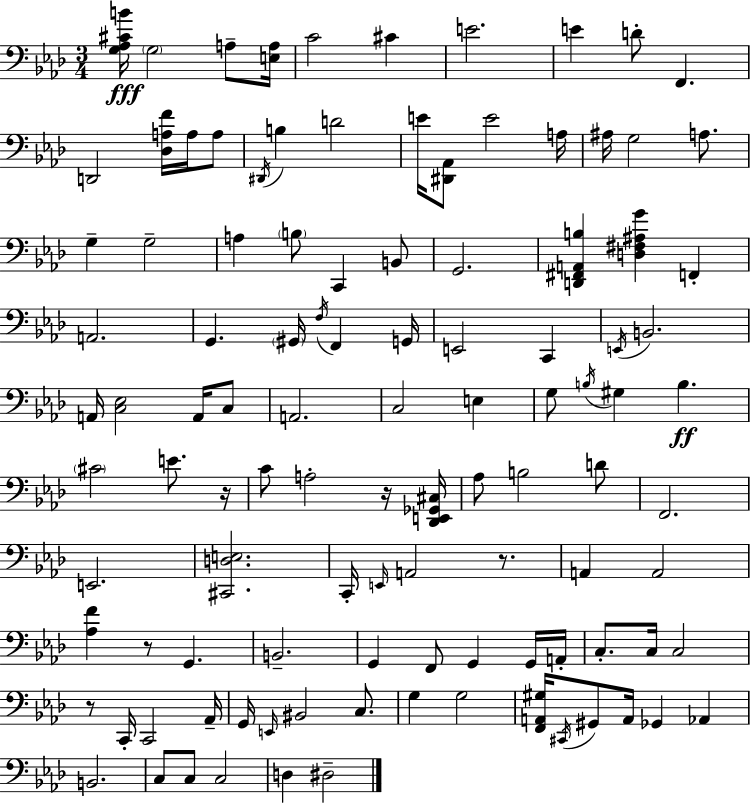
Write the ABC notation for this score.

X:1
T:
M:3/4
L:1/8
K:Ab clef=bass
!fff![G,A,^C=B]/2 G,4 !tenuto!=A, [=E,=A,]/2 | C4 ^C2 | =E6 | =E2 .=D F,,3 |
=D,,4 [_D,=A,F]/2 =A,/2 =A, | {/^D,,/2} =B,2 =D4 | =E/2 [^D,,A,,] =E4 =A,/2 | ^A,/2 G,4 =A,3/2 |
!tenuto!G,2 !tenuto!G,4 | =A,2 =B, C,,2 =B,, | G,,6 | [=D,,^F,,=A,,=B,]2 [=D,^F,^A,G]2 .=F,,2 |
=A,,6 | G,,3 ^G,,/2 {/F,/2} F,,2 =G,,/2 | =E,,4 C,,2 | {/=E,,/2} =B,,6 |
=A,,/2 [C,E,]4 =A,,/2 C, | =A,,6 | C,4 =E,2 | G, {/=B,/2} ^G,2 !ff!=B,3 |
^C4 =E3/2 z/2 | C .=A,4 z/2 [D,,=E,,_G,,^C,]/2 | A, =B,4 =D | F,,6 |
=E,,6 | [^C,,=D,=E,]6 | .C,,/2 {=E,,/2} =A,,4 z3/2 | =A,,2 =A,,4 |
[A,F]2 z G,,3 | !tenuto!=B,,6 | G,,2 F,, G,,2 G,,/2 .=A,,/2 | .C,3/2 C,/2 C,4 |
z .C,,/2 C,,4 !tenuto!A,,/2 | G,,/2 {=E,,/2} ^B,,4 C,3/2 | G,2 G,4 | [F,,=A,,^G,]/2 {/^C,,/2} ^G,, =A,,/2 _G,,2 _A,,2 |
=B,,6 | C, C, C,4 | =D,2 !tenuto!^D,4 |]